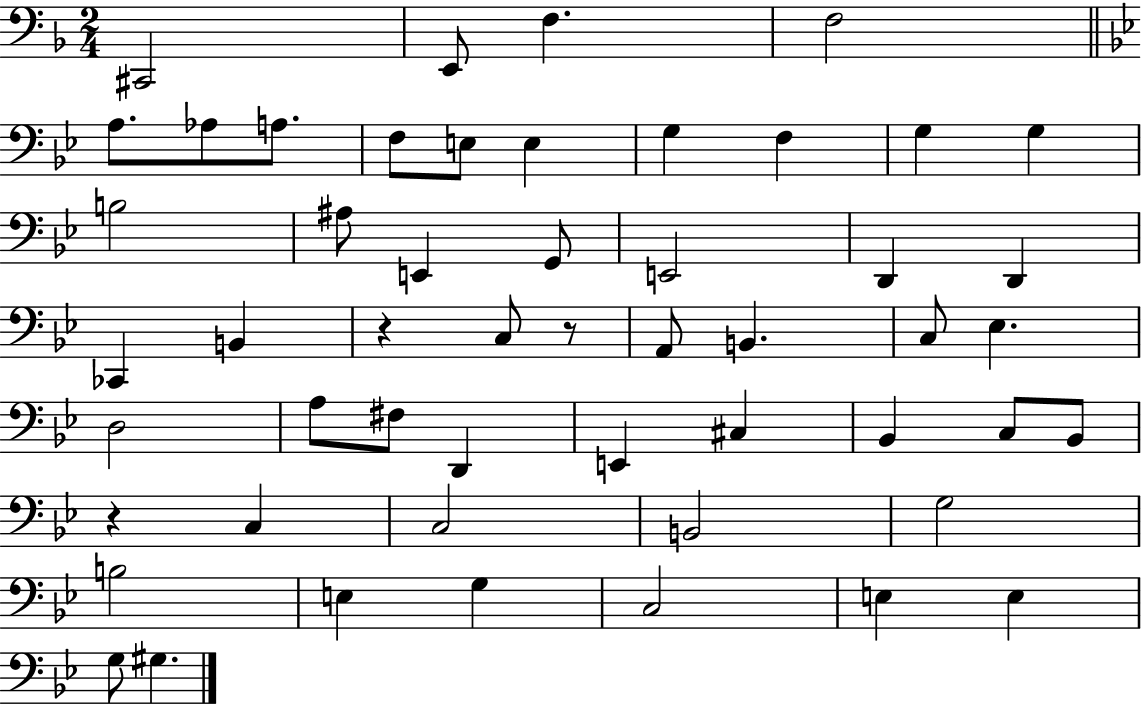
{
  \clef bass
  \numericTimeSignature
  \time 2/4
  \key f \major
  cis,2 | e,8 f4. | f2 | \bar "||" \break \key g \minor a8. aes8 a8. | f8 e8 e4 | g4 f4 | g4 g4 | \break b2 | ais8 e,4 g,8 | e,2 | d,4 d,4 | \break ces,4 b,4 | r4 c8 r8 | a,8 b,4. | c8 ees4. | \break d2 | a8 fis8 d,4 | e,4 cis4 | bes,4 c8 bes,8 | \break r4 c4 | c2 | b,2 | g2 | \break b2 | e4 g4 | c2 | e4 e4 | \break g8 gis4. | \bar "|."
}